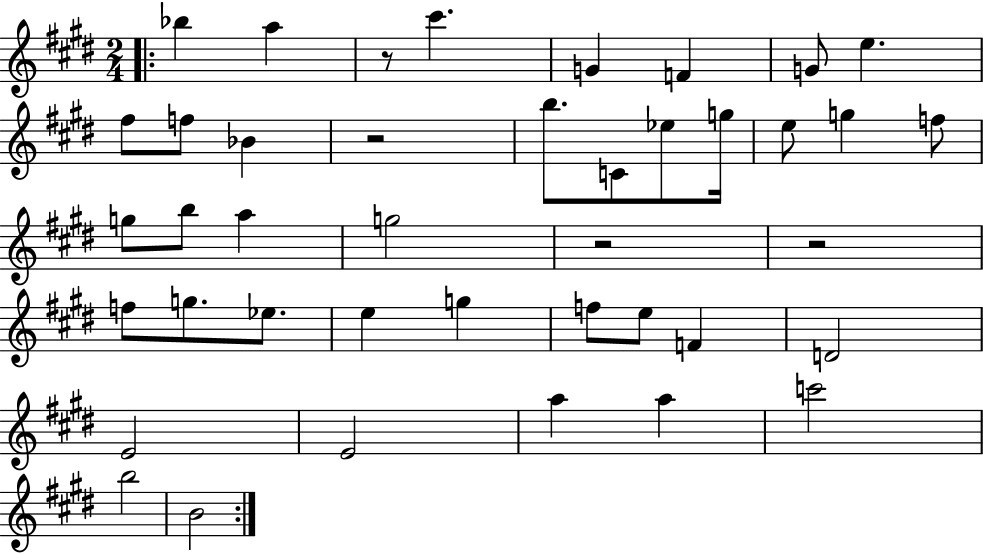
{
  \clef treble
  \numericTimeSignature
  \time 2/4
  \key e \major
  \repeat volta 2 { \bar ".|:" bes''4 a''4 | r8 cis'''4. | g'4 f'4 | g'8 e''4. | \break fis''8 f''8 bes'4 | r2 | b''8. c'8 ees''8 g''16 | e''8 g''4 f''8 | \break g''8 b''8 a''4 | g''2 | r2 | r2 | \break f''8 g''8. ees''8. | e''4 g''4 | f''8 e''8 f'4 | d'2 | \break e'2 | e'2 | a''4 a''4 | c'''2 | \break b''2 | b'2 | }
}